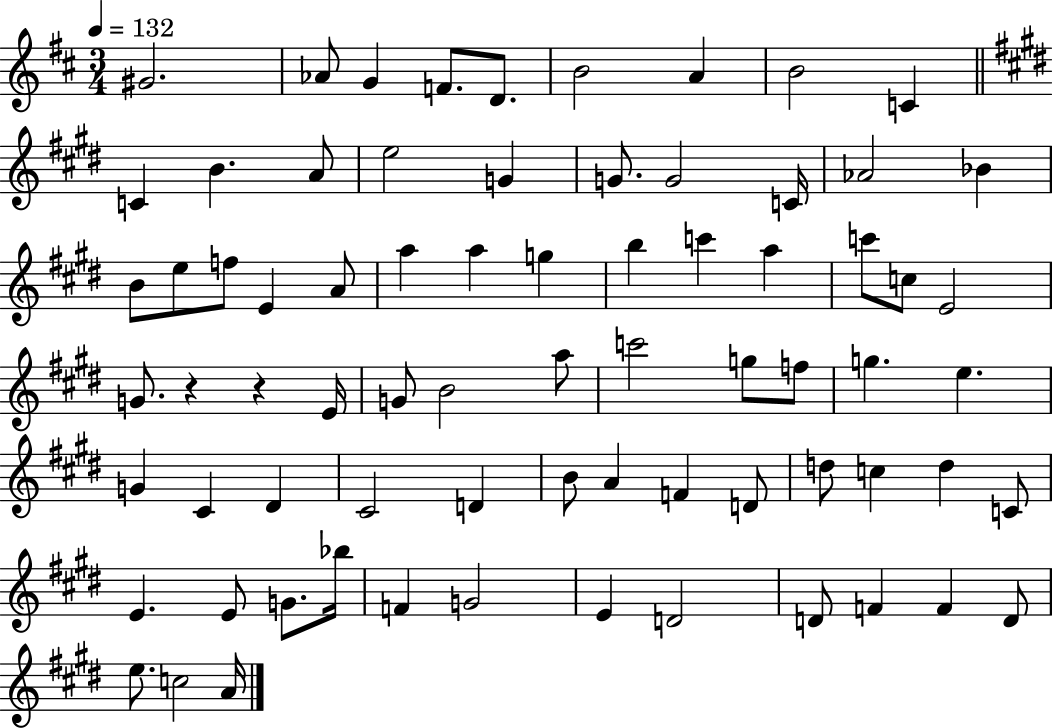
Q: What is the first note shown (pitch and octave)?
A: G#4